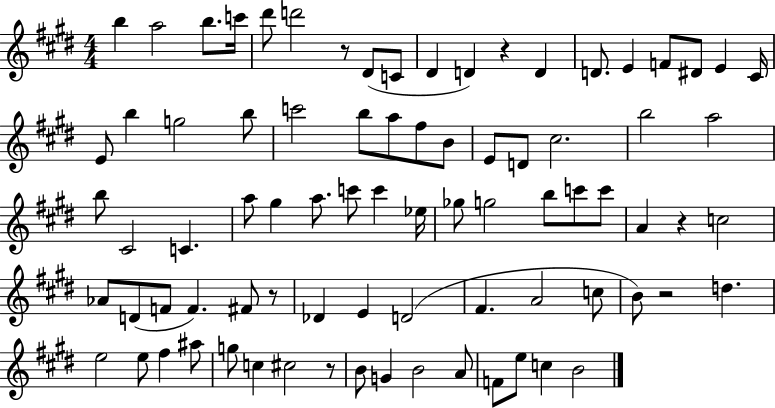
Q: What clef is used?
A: treble